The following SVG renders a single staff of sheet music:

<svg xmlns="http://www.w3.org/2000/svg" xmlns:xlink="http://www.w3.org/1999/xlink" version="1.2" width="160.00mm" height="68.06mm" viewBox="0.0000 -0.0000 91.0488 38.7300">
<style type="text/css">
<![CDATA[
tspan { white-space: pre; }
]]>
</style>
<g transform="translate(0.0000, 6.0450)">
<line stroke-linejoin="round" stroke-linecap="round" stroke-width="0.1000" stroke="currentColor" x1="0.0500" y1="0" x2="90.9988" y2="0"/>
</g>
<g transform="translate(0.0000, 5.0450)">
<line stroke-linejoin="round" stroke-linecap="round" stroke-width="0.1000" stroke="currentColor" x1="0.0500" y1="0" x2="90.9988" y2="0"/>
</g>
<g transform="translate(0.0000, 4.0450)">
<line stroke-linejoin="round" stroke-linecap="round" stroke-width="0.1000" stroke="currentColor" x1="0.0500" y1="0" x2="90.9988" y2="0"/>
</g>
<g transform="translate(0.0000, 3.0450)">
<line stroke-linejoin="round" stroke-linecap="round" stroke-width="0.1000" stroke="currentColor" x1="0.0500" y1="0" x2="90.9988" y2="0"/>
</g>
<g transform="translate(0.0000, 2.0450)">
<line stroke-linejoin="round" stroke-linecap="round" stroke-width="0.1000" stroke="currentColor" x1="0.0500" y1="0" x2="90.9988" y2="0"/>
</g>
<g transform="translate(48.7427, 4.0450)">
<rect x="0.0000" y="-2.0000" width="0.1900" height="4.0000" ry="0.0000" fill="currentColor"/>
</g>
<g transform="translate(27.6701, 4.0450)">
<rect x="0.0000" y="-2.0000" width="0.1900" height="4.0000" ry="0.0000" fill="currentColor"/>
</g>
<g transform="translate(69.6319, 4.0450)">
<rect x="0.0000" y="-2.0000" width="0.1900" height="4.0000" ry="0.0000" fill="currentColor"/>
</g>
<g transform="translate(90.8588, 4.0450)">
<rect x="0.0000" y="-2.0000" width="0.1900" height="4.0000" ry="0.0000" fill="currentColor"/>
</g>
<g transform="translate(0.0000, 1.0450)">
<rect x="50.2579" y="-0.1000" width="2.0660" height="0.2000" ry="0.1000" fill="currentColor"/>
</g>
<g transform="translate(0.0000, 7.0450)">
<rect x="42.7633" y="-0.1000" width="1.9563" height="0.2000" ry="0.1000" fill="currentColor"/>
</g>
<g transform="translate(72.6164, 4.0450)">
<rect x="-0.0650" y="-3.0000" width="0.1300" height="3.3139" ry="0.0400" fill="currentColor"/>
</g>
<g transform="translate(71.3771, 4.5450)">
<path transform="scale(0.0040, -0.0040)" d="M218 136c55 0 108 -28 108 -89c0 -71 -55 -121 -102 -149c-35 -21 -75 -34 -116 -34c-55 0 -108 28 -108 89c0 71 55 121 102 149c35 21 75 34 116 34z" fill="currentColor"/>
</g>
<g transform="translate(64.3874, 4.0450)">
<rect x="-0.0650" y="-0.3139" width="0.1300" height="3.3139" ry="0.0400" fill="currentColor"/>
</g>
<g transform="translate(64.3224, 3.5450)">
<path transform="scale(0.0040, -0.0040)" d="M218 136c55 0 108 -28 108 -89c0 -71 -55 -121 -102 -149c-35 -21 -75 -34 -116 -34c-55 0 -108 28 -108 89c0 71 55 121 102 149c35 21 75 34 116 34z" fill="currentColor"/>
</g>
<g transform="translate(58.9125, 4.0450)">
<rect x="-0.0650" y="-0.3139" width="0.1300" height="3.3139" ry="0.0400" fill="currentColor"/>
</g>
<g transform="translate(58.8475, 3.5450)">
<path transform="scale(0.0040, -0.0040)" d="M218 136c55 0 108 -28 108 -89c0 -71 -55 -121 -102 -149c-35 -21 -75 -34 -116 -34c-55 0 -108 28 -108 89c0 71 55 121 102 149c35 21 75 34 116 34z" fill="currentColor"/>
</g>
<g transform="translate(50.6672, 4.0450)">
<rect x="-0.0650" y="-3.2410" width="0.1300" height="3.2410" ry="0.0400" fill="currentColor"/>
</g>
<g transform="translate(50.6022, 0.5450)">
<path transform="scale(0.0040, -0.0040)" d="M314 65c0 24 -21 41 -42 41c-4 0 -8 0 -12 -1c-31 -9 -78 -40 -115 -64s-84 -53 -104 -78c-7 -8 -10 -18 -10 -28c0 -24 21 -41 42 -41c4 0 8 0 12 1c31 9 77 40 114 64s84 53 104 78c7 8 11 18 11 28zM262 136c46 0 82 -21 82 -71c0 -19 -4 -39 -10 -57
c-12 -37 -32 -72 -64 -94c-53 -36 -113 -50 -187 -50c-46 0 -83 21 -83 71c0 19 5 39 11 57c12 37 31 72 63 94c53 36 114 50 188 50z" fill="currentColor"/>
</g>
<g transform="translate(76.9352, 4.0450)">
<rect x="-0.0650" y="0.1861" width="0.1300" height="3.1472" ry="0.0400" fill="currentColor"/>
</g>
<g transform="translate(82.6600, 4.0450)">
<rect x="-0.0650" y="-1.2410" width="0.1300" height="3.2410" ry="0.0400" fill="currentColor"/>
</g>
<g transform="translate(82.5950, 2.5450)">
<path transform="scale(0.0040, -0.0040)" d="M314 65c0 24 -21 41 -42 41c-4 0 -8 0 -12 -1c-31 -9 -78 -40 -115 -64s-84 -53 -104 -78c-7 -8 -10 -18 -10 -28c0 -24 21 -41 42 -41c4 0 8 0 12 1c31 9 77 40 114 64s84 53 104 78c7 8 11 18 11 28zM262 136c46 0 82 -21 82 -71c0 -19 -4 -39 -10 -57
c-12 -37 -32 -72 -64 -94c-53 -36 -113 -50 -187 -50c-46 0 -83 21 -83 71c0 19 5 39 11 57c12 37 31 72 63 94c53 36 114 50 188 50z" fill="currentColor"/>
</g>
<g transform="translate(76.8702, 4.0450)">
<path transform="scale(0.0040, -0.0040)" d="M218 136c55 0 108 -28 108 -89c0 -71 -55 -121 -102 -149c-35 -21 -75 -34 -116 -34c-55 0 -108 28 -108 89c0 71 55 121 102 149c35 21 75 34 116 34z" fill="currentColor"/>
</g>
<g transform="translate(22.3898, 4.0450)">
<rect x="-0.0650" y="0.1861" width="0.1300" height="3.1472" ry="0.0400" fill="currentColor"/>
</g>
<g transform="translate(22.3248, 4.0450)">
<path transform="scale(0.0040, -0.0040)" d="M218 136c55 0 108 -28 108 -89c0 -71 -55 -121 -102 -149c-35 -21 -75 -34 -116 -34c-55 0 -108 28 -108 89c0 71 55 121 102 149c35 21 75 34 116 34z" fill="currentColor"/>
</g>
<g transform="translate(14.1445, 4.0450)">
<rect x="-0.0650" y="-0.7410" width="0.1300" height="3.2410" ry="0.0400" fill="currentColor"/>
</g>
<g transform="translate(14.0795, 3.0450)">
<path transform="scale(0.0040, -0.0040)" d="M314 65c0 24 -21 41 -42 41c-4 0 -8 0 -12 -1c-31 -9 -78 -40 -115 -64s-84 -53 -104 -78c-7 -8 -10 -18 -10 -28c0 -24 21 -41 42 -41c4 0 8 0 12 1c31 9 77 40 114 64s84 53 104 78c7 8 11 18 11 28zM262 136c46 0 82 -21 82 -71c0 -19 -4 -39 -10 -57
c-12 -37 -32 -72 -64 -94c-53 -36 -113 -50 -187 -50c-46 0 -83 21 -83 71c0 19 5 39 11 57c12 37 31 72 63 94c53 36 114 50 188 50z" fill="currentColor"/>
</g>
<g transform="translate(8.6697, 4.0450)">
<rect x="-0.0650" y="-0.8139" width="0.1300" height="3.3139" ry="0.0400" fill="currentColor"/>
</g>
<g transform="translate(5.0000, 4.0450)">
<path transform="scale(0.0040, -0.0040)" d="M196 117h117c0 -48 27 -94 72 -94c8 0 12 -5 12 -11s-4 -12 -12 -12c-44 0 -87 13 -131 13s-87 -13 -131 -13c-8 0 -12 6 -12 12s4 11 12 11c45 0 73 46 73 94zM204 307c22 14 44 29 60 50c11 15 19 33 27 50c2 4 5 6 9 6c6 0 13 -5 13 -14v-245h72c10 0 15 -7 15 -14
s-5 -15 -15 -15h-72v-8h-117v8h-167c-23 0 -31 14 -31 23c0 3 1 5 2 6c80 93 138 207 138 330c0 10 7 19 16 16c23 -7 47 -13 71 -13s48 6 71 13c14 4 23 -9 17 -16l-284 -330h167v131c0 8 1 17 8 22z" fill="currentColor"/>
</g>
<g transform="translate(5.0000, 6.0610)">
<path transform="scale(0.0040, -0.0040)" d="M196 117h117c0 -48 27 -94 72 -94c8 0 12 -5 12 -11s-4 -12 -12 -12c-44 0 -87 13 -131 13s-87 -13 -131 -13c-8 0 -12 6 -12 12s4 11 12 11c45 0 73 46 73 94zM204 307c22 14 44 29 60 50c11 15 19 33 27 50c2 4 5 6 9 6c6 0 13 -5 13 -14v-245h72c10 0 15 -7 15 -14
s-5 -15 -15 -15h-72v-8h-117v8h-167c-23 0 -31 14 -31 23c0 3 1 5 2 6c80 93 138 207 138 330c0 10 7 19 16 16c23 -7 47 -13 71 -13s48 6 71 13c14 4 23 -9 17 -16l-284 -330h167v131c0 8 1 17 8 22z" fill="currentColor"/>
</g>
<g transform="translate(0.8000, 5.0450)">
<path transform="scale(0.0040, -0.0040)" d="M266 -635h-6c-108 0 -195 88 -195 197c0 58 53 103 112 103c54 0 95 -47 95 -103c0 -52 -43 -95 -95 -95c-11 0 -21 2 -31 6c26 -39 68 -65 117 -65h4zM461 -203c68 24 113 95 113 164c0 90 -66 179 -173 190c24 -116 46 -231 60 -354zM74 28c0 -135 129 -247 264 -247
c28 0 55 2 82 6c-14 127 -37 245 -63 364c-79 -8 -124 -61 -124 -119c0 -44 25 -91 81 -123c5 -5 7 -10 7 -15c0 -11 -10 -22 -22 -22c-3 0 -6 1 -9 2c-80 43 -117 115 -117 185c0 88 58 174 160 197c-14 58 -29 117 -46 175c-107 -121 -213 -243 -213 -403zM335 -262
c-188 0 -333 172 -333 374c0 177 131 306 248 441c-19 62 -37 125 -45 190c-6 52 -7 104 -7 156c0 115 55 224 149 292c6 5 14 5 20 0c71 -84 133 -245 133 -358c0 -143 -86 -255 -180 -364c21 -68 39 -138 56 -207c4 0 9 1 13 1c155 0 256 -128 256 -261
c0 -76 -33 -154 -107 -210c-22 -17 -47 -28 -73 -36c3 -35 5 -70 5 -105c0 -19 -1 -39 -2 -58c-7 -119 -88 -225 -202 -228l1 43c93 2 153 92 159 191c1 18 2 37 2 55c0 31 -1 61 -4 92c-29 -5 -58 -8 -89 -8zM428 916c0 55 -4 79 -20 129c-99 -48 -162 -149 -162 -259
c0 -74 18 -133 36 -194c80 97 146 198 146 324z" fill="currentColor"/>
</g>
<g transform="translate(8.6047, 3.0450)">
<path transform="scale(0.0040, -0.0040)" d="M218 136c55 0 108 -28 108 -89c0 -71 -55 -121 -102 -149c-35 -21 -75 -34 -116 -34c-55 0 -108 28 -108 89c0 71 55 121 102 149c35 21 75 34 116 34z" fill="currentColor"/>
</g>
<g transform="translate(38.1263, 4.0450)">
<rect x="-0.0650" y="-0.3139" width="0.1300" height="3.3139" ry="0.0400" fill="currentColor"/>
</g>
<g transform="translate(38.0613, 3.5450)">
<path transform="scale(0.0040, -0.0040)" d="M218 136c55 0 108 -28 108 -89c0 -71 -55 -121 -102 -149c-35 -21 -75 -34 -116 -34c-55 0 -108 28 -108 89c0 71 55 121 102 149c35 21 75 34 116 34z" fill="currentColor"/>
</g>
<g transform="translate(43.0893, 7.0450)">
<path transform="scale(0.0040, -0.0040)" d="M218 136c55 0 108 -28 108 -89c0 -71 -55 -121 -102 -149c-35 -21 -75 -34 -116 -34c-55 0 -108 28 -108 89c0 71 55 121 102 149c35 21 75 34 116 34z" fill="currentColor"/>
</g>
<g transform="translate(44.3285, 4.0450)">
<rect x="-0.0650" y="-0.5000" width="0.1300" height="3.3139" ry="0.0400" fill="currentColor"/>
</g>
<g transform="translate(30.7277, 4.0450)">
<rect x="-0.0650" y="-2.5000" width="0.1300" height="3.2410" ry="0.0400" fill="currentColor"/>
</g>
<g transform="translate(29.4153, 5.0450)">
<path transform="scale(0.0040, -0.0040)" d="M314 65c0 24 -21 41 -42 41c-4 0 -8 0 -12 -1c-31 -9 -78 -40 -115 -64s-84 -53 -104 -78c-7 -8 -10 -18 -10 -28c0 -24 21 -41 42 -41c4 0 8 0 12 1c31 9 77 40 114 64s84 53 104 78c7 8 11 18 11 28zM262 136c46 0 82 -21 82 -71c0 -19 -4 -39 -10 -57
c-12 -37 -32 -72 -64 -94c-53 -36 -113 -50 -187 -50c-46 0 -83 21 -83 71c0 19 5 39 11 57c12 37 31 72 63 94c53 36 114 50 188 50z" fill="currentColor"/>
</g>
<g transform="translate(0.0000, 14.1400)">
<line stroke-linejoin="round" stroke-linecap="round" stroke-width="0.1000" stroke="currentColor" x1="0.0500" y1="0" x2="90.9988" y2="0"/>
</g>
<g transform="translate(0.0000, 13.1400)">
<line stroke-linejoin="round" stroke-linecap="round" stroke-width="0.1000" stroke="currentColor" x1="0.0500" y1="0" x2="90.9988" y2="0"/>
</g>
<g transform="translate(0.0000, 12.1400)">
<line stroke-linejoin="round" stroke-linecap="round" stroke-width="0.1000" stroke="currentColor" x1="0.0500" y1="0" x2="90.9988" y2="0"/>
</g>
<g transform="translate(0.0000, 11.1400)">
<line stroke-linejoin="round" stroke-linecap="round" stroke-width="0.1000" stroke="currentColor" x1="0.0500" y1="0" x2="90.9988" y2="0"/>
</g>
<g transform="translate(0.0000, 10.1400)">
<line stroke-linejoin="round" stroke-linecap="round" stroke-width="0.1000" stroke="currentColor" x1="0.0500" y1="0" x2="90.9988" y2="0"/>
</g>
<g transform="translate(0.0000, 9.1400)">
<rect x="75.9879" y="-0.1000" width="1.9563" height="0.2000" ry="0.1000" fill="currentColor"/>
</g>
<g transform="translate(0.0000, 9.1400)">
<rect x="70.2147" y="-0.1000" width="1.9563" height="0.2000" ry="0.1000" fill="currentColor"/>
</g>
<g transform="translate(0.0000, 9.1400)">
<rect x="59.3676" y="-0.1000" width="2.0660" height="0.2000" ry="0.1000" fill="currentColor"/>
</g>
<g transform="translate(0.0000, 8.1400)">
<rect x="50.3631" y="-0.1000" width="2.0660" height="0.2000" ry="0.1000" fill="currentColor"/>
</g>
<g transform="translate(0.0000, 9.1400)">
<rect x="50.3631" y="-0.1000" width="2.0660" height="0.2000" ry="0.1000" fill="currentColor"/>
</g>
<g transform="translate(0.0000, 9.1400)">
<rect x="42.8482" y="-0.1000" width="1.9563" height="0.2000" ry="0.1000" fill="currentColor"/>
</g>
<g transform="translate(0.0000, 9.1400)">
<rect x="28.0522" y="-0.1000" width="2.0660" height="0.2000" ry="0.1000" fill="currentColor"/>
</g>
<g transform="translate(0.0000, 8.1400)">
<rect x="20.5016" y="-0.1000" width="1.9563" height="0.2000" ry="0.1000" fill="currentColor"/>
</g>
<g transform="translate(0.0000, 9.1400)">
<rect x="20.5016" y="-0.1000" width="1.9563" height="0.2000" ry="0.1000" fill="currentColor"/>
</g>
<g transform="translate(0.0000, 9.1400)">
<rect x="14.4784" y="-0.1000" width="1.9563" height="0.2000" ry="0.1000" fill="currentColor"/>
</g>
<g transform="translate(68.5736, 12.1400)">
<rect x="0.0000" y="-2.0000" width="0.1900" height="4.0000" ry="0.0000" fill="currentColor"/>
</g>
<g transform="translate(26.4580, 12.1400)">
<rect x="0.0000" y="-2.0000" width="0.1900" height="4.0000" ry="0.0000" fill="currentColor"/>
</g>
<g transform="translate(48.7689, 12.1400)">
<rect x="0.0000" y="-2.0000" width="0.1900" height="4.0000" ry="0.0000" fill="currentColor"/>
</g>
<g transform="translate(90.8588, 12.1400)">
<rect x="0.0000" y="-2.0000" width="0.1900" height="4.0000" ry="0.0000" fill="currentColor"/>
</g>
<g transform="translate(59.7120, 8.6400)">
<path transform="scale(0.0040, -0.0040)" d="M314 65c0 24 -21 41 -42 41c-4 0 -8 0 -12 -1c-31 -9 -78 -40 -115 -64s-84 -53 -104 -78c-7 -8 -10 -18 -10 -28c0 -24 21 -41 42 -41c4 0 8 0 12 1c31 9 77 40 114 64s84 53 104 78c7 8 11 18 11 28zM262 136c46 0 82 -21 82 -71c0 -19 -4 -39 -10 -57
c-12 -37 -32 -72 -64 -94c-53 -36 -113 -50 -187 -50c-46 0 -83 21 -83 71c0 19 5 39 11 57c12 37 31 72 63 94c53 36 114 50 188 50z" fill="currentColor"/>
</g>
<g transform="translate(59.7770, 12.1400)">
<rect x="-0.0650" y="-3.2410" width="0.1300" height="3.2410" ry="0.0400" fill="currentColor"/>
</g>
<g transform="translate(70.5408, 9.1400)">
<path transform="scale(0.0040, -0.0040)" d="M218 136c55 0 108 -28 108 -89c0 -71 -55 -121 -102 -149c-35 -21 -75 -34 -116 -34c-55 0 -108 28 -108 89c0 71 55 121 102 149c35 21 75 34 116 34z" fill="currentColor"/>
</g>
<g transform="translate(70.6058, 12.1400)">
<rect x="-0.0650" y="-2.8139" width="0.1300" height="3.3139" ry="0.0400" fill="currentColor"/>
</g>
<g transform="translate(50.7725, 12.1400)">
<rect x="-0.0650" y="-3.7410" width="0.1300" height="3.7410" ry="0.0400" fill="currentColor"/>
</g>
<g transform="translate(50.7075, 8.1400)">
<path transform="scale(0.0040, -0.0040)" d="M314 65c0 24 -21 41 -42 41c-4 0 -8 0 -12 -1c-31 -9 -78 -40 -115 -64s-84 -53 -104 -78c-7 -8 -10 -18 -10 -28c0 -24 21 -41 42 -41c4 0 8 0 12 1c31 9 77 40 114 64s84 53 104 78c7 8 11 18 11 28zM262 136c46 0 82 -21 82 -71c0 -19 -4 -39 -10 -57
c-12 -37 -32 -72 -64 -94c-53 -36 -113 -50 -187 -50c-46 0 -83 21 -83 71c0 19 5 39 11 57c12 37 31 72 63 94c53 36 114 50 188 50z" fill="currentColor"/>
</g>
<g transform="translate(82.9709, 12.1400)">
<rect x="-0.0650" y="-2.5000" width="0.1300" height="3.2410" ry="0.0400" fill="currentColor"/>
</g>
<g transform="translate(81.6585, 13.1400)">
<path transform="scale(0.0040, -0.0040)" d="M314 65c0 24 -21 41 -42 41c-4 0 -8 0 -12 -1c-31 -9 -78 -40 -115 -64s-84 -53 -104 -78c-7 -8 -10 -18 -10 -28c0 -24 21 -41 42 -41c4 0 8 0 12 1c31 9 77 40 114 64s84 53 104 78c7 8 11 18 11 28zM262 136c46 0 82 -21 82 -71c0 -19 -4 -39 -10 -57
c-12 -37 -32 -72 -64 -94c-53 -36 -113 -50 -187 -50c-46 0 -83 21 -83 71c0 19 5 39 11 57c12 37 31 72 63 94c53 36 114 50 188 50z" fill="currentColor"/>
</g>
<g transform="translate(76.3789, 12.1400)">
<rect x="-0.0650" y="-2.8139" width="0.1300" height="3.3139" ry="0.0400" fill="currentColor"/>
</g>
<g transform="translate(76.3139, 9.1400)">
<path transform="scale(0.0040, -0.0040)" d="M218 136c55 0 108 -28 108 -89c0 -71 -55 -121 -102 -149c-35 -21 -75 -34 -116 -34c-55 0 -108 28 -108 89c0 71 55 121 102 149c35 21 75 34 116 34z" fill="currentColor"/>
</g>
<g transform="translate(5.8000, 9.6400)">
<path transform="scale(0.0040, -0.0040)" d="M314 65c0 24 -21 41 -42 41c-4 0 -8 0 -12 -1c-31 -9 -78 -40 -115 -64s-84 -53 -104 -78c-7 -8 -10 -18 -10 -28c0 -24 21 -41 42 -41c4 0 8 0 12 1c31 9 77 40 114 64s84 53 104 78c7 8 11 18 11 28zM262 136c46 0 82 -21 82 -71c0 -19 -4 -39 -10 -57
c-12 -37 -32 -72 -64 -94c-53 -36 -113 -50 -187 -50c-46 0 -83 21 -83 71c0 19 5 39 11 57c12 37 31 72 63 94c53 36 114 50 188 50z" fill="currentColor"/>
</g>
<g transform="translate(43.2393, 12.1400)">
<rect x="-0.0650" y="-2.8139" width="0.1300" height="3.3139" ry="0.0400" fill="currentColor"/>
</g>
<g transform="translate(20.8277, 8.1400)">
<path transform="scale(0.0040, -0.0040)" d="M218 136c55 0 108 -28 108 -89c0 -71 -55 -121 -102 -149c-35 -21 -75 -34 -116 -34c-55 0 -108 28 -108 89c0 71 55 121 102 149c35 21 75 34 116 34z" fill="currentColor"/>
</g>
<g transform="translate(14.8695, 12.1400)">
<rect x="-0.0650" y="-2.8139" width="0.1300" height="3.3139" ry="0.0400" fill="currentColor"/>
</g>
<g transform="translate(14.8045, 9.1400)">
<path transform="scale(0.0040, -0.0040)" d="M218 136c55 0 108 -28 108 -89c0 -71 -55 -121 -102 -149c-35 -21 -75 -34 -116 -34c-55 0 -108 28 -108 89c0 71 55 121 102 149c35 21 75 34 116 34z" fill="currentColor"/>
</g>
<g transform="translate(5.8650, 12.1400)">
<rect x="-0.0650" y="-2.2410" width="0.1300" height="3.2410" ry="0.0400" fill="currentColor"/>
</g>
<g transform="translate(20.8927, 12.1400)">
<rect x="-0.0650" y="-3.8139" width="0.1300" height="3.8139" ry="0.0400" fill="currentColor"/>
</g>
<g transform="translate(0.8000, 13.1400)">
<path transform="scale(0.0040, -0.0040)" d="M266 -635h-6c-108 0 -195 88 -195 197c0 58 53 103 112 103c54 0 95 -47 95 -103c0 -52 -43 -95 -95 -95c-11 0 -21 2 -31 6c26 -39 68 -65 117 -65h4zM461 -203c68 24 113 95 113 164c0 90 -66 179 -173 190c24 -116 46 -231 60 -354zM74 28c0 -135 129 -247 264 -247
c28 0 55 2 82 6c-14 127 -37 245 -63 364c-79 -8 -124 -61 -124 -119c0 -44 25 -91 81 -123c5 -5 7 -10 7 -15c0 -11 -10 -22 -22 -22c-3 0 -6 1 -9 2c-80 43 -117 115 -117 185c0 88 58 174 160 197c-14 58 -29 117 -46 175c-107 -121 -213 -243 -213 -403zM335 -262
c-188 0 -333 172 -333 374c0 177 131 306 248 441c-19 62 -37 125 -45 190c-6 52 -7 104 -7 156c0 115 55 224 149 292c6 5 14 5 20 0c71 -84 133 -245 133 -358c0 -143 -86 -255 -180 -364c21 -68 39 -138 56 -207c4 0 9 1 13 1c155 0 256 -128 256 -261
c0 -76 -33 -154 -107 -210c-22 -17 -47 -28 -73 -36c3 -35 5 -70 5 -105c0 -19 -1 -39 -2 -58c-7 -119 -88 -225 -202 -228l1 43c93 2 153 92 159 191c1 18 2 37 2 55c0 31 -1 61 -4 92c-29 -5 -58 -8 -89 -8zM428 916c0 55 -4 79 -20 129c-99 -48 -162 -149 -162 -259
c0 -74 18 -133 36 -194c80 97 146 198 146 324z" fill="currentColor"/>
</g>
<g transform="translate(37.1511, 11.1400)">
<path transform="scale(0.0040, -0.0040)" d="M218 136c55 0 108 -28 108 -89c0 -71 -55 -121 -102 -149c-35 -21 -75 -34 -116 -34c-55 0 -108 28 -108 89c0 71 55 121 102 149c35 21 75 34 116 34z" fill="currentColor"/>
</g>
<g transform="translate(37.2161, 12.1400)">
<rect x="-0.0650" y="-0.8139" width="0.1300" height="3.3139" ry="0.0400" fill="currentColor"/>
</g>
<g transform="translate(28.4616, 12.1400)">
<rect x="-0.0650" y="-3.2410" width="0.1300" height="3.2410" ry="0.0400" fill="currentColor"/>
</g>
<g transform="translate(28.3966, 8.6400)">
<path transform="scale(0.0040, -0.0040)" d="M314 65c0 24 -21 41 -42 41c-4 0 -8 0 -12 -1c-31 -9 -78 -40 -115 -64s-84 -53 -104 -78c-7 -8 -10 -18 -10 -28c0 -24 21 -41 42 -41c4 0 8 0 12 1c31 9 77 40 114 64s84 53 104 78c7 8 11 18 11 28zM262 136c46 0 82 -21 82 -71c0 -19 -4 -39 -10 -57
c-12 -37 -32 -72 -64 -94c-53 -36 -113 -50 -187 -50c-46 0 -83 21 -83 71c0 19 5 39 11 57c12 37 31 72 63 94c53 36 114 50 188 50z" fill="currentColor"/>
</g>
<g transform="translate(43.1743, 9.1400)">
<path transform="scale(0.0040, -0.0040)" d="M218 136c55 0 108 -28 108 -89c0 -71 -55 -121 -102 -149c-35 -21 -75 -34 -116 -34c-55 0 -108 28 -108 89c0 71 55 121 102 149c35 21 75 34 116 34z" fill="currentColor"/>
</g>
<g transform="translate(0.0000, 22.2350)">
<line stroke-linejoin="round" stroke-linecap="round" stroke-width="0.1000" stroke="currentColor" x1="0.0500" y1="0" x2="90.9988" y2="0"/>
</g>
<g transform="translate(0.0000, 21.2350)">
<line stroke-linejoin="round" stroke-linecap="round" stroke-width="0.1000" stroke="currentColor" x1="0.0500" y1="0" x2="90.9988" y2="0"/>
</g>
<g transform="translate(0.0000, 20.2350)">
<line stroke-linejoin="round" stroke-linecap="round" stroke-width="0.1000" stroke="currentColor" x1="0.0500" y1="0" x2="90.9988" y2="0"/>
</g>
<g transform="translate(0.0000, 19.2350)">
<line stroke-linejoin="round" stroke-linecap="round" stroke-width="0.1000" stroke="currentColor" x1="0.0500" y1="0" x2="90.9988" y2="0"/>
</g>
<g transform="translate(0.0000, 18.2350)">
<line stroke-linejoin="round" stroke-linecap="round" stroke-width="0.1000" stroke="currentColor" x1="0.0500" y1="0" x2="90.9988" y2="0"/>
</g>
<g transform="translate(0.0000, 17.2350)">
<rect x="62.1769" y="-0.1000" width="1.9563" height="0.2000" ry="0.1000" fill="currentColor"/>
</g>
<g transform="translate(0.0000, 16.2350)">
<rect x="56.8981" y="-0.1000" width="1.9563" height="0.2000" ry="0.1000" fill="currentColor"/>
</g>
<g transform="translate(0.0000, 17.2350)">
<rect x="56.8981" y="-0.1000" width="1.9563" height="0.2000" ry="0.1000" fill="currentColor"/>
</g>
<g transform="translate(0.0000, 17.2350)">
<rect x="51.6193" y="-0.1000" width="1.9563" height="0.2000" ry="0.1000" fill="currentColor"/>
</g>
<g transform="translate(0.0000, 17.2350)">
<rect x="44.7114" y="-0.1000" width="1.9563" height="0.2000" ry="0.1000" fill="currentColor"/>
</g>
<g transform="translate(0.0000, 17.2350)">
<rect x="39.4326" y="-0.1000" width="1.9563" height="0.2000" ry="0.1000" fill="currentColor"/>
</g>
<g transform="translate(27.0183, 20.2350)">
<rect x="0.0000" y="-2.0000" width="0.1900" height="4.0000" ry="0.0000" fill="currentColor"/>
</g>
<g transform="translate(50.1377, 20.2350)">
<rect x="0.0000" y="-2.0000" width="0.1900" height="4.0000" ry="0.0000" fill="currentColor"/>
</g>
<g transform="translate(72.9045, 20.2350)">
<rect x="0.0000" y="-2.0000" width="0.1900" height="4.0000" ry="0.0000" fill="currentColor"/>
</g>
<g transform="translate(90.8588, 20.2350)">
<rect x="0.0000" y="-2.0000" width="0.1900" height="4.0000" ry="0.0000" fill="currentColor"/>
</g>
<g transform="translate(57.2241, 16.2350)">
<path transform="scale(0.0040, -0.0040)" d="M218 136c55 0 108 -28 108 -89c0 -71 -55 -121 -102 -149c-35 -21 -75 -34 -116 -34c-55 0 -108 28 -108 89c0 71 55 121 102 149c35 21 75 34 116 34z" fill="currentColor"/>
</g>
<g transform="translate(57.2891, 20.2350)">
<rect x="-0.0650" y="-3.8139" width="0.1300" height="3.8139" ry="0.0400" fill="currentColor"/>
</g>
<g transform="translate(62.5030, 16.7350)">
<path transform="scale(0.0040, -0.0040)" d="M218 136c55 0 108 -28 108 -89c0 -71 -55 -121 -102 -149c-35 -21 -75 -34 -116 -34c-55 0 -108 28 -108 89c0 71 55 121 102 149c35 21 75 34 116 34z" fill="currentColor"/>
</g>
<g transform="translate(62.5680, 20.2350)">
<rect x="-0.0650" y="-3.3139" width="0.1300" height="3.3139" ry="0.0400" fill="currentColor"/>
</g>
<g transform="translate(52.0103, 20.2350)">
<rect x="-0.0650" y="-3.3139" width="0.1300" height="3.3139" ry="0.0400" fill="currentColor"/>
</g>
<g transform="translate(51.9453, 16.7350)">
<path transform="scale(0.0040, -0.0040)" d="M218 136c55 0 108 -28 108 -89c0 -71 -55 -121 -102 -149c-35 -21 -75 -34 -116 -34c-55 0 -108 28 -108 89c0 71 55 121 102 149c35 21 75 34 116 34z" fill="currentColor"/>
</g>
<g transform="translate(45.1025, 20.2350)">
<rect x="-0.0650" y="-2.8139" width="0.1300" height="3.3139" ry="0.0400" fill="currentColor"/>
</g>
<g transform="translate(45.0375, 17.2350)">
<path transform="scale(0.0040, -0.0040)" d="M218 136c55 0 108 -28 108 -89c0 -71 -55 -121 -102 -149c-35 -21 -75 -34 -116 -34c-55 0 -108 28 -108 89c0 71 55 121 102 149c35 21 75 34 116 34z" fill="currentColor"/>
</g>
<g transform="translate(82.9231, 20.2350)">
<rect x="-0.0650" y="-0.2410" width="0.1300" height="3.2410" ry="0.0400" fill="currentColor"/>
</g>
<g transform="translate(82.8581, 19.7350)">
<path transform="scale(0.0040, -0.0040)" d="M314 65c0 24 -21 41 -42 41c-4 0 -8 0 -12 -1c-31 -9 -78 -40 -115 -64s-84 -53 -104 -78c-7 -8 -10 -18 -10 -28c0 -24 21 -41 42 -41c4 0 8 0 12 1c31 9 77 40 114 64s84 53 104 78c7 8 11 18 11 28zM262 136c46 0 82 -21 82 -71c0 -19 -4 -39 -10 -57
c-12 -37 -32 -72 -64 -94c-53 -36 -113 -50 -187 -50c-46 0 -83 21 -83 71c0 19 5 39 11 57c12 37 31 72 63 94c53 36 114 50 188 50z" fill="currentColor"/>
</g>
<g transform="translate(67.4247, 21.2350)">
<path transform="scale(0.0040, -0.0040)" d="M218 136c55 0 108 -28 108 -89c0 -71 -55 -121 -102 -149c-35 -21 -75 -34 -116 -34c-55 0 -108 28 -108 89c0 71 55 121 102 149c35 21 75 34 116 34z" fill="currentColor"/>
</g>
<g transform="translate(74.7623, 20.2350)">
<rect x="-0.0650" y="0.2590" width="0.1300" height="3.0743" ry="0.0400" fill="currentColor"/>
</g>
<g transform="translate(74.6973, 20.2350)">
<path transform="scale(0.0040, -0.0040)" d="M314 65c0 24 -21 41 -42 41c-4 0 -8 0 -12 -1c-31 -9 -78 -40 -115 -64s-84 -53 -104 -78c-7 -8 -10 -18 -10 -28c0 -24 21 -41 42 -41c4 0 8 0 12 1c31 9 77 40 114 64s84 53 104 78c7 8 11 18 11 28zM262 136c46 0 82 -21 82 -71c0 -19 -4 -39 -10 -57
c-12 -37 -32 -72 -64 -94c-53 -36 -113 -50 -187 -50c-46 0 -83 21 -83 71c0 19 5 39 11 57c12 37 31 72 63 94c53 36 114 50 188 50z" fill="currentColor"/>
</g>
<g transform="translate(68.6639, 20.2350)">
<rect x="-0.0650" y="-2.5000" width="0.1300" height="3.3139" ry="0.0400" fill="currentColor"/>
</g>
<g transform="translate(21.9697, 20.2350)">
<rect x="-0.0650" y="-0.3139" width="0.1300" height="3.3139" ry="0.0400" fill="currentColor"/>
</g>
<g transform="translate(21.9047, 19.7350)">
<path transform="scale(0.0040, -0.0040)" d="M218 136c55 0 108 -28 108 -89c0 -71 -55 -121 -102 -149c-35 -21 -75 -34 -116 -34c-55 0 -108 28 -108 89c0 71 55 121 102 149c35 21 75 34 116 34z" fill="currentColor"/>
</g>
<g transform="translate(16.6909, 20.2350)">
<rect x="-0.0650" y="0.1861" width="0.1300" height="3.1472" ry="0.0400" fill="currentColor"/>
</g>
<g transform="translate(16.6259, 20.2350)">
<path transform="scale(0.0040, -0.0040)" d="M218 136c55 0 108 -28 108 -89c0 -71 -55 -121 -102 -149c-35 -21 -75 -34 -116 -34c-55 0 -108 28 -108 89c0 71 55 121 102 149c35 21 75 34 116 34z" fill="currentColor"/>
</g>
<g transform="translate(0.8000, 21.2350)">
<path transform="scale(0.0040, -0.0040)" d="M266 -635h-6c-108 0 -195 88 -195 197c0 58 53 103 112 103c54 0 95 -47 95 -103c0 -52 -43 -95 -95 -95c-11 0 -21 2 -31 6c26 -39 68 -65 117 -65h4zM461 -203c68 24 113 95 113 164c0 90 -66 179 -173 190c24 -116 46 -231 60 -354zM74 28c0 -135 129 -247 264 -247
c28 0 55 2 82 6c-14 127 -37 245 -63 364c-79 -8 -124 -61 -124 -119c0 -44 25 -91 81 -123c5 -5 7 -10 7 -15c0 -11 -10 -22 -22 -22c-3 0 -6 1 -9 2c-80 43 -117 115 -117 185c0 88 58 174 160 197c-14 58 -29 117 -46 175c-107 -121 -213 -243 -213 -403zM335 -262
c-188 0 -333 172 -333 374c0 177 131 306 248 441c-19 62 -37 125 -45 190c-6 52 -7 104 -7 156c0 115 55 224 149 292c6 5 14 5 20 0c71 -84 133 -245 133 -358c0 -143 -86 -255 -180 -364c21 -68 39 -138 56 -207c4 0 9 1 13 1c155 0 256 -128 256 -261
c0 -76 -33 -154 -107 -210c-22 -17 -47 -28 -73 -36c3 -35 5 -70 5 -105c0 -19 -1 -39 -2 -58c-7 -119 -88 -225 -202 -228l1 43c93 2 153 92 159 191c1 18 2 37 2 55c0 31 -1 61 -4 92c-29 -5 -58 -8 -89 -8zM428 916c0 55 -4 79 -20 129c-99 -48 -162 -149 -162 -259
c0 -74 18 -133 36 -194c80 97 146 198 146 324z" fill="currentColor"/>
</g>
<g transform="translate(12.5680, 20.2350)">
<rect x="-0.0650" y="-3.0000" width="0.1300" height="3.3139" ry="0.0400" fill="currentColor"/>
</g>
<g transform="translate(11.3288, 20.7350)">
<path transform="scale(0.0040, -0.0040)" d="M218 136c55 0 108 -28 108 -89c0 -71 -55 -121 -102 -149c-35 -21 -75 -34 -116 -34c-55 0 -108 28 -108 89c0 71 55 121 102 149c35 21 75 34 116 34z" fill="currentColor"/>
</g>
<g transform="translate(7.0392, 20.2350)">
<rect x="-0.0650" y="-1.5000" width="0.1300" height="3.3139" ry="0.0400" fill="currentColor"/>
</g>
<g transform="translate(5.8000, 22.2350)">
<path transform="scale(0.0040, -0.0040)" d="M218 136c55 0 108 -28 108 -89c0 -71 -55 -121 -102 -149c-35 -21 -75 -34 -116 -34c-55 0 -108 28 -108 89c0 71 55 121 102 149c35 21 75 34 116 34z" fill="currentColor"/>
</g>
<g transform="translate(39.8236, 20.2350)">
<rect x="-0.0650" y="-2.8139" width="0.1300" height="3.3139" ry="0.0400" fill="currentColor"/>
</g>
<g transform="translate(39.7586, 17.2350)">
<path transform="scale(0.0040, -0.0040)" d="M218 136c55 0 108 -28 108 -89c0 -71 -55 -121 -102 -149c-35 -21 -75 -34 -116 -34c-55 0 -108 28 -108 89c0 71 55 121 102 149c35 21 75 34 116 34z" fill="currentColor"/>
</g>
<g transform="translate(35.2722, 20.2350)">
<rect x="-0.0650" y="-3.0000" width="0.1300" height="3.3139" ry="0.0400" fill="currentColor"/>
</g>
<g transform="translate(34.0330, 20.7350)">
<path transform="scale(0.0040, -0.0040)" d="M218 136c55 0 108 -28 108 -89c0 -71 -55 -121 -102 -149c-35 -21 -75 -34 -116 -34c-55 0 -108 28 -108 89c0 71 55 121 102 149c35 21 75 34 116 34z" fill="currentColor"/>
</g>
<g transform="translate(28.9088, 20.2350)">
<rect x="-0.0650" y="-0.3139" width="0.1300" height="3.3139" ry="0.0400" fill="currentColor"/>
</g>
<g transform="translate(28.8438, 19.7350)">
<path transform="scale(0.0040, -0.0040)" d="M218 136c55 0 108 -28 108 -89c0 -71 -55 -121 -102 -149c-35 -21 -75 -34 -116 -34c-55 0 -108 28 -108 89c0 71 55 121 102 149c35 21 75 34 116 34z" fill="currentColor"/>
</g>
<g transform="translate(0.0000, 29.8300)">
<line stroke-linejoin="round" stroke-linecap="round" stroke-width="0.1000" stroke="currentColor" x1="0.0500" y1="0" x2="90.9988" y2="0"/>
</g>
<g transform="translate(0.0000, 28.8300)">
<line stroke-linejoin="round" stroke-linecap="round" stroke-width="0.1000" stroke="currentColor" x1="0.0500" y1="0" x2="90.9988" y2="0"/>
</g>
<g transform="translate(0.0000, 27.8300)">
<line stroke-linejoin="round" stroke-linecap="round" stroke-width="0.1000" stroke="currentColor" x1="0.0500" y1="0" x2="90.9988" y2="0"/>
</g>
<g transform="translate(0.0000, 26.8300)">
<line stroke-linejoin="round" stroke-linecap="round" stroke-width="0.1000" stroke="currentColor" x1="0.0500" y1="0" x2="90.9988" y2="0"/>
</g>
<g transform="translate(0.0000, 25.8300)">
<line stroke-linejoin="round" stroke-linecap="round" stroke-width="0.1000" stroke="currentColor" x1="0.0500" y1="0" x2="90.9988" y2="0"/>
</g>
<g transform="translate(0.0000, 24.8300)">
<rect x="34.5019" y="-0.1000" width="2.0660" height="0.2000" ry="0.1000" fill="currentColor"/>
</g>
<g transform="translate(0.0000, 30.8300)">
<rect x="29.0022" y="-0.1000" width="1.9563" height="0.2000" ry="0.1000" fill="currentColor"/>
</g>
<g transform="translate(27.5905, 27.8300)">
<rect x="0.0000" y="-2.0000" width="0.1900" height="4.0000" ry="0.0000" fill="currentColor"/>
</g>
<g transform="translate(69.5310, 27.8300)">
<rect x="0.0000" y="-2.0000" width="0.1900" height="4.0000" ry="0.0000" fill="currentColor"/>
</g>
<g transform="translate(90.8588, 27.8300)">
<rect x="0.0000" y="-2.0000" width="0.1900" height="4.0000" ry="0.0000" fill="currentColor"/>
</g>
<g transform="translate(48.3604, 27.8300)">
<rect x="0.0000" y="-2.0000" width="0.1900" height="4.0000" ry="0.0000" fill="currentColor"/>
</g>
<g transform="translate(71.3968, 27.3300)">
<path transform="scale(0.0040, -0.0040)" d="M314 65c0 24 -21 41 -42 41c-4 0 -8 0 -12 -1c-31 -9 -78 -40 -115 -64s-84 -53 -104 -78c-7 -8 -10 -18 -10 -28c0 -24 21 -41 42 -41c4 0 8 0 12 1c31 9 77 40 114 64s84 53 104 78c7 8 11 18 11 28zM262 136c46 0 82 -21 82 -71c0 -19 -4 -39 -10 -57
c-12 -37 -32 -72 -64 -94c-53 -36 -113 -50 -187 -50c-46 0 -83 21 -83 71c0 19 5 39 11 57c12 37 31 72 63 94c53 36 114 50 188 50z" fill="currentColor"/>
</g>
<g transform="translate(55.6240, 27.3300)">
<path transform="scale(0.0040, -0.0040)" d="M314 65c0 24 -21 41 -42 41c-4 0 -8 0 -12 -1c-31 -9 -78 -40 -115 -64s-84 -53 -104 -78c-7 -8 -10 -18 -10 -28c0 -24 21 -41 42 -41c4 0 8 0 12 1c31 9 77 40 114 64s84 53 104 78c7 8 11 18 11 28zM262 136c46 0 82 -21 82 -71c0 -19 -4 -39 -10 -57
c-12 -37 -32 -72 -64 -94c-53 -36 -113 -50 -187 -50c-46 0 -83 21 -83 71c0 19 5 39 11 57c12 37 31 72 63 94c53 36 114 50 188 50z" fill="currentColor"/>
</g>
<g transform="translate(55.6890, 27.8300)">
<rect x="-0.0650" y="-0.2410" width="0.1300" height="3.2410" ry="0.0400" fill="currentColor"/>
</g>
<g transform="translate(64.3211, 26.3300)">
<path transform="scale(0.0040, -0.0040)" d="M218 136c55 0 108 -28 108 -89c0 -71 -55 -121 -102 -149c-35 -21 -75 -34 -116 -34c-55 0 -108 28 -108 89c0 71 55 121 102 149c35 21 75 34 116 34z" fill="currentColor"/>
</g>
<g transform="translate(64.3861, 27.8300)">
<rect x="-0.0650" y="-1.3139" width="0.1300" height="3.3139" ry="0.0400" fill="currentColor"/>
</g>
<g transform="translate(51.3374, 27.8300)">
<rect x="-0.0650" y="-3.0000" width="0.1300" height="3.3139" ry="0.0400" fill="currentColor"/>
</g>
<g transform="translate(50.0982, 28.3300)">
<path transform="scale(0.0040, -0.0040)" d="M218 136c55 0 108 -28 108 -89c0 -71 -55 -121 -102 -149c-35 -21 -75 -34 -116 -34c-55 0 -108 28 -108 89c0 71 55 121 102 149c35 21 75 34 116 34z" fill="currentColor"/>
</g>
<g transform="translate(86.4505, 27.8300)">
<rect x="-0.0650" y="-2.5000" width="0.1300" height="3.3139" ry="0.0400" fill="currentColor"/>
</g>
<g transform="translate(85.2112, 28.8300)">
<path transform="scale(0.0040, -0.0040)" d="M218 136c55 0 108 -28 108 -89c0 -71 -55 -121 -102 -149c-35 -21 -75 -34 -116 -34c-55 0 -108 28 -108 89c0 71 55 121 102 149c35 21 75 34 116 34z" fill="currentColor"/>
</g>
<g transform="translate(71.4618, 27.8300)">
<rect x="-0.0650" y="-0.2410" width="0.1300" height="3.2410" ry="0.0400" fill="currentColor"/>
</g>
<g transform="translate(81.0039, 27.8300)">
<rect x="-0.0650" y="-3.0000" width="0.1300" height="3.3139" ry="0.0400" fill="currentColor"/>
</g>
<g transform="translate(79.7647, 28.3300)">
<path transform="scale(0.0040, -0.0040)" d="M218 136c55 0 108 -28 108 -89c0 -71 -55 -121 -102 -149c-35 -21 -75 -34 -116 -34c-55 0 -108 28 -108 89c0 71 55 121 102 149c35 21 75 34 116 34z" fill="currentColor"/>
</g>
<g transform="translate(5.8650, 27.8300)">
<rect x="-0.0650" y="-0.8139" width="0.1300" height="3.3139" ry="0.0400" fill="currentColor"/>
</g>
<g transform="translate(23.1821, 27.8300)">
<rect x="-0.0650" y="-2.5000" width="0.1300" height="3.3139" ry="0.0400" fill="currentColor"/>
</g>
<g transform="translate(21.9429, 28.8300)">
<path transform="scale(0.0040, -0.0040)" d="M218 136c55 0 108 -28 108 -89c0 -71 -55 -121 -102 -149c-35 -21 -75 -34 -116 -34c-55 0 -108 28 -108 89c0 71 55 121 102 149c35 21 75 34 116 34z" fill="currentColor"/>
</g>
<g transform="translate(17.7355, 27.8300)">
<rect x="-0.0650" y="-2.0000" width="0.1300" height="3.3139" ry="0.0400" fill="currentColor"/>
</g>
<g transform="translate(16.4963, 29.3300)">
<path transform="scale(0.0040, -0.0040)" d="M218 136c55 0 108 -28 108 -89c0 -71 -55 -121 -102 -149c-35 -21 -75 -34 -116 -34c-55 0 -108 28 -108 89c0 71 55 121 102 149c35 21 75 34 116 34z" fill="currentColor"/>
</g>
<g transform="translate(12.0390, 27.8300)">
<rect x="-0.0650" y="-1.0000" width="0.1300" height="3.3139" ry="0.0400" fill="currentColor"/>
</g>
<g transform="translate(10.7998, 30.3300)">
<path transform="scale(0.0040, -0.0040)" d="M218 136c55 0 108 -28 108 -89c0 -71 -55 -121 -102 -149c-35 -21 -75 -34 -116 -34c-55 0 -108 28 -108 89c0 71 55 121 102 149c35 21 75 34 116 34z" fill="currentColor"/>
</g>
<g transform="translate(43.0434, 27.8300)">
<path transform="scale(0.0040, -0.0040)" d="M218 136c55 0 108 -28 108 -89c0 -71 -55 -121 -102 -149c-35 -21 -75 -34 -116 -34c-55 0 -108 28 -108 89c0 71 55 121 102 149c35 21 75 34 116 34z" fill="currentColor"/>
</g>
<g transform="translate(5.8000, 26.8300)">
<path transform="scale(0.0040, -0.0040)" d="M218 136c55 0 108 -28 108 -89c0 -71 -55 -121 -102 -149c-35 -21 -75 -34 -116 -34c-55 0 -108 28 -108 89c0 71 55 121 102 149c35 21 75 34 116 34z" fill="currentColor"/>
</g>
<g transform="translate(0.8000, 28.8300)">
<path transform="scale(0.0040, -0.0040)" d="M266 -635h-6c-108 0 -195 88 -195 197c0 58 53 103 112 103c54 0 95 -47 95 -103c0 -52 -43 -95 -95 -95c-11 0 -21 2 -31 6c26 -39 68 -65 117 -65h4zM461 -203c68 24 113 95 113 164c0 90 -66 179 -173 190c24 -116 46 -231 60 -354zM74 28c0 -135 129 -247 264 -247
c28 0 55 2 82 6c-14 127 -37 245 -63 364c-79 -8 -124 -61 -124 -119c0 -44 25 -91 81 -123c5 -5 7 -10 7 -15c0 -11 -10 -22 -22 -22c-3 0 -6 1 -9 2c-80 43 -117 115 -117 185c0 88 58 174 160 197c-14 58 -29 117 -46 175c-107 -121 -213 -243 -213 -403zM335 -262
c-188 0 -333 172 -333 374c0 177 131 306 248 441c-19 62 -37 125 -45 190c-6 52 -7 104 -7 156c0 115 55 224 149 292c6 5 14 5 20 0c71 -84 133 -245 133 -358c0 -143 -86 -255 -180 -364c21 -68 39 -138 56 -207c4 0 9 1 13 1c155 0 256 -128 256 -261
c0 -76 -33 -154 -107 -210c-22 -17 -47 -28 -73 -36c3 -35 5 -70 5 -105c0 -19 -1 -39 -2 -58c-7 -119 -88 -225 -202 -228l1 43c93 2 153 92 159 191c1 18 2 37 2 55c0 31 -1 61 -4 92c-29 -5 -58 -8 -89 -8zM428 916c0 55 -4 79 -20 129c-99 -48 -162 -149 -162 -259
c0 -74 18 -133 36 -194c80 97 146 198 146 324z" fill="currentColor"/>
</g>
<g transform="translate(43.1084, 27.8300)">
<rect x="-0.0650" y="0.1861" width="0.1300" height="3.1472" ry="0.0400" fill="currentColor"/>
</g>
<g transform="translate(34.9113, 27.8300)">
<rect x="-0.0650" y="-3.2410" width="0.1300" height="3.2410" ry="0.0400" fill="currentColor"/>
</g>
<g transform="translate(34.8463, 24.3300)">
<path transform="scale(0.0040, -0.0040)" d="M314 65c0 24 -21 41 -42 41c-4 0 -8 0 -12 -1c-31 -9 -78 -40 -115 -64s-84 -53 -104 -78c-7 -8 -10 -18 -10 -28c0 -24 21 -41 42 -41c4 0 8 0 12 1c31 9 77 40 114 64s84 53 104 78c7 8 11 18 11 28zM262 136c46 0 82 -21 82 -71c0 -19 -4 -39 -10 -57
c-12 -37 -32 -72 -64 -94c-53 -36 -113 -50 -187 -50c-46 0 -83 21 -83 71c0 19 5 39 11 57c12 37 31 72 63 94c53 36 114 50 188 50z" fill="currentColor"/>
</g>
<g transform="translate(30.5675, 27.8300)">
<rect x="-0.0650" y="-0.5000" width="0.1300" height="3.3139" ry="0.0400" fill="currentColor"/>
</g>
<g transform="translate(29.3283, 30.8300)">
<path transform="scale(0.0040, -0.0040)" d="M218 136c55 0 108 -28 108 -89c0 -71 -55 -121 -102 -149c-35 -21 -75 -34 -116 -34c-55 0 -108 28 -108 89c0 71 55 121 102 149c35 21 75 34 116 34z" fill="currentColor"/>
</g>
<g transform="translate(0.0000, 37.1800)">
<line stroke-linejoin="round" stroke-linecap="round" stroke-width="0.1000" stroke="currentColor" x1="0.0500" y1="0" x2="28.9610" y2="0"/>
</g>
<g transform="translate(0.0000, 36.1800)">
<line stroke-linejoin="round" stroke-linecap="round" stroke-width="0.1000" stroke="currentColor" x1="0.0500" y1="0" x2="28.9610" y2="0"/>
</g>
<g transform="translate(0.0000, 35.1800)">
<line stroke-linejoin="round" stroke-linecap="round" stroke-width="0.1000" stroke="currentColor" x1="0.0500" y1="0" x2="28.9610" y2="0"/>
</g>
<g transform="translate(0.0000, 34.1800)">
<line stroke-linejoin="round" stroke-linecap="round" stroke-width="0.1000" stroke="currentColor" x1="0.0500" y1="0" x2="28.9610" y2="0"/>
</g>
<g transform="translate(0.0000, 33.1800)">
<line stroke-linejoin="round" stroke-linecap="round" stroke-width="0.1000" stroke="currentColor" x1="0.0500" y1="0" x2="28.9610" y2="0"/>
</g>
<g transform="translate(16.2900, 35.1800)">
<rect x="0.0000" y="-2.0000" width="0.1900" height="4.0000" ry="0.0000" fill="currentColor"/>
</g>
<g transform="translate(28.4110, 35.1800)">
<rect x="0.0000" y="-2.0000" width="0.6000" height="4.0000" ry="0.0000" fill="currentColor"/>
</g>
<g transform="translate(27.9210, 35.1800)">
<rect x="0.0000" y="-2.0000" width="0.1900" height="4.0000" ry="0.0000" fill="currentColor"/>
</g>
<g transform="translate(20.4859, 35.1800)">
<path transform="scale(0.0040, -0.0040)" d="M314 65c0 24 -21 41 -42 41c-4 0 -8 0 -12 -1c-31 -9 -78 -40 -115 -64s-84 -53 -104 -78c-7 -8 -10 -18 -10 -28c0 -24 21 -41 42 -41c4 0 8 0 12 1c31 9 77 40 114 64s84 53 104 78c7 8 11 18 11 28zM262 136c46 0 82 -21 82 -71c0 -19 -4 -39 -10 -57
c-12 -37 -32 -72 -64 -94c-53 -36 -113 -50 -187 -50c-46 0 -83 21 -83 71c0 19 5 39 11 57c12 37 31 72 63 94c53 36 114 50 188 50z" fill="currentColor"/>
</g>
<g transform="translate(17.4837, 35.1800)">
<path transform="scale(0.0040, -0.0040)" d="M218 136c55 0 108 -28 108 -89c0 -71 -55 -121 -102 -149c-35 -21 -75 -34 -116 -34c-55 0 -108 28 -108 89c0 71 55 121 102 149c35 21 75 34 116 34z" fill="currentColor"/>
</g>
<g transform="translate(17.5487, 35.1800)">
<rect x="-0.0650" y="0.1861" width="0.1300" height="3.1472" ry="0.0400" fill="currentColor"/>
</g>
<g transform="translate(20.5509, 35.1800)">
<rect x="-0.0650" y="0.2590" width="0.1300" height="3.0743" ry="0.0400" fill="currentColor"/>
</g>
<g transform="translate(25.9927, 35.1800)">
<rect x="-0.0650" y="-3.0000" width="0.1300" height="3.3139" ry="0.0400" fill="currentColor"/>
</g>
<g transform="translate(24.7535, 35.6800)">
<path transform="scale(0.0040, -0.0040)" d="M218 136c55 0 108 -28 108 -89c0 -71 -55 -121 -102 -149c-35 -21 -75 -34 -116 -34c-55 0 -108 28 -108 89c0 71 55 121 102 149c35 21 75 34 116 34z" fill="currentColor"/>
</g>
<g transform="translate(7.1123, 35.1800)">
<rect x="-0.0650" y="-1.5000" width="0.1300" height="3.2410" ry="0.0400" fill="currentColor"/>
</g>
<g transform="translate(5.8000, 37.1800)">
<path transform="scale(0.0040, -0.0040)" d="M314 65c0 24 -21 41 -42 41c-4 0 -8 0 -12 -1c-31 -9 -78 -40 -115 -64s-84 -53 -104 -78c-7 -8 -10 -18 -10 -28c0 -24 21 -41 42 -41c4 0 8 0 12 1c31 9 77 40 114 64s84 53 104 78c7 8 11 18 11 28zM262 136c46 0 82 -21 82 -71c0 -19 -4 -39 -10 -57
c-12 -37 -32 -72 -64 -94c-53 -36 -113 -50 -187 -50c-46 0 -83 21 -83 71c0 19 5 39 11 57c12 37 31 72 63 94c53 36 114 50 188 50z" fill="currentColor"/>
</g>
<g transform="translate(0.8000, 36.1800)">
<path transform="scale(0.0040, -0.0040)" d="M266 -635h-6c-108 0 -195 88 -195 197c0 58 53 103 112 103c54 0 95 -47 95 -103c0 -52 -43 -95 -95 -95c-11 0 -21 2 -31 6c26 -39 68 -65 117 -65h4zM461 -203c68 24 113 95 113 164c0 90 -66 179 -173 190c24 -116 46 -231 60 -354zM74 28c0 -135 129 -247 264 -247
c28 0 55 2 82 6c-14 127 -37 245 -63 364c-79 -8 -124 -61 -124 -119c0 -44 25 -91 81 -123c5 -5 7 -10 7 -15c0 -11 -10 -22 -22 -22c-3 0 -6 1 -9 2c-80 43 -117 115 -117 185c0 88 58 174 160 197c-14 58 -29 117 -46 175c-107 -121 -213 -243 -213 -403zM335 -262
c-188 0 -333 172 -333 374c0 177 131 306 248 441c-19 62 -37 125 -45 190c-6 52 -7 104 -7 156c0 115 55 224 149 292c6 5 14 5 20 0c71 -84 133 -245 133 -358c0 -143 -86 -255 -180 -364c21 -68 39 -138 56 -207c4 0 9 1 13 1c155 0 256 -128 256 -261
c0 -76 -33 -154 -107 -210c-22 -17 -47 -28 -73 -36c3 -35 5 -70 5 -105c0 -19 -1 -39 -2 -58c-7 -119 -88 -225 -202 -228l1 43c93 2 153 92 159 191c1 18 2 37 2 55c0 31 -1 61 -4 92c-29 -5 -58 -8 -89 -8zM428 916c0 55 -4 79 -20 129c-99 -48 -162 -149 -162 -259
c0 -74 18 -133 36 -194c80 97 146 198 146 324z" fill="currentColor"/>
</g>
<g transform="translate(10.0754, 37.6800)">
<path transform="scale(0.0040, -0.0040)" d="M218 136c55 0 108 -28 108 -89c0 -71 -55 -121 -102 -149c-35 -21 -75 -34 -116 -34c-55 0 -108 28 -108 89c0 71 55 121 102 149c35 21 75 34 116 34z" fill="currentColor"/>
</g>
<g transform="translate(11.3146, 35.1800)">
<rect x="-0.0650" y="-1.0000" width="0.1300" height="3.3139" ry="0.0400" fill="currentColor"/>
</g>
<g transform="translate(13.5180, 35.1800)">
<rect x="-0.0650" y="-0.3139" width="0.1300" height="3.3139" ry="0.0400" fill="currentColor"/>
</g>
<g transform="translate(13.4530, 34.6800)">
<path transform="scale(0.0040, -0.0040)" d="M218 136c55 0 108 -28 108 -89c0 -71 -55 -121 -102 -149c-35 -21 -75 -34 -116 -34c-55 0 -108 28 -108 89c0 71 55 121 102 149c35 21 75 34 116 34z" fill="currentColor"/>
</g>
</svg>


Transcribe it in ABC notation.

X:1
T:
M:4/4
L:1/8
K:C
d2 d4 B2 | G4 c2 C2 | b4 c2 c2 | A2 B2 e4 |
g4 a2 c'2 | b4 d2 a2 | c'4 b4 | a2 a2 G4 |
E2 A2 B2 c2 | c2 A2 a2 a2 | b2 c'2 b2 G2 | B4 c4 |
d2 D2 F2 G2 | C2 b4 B2 | A2 c4 e2 | c4 A2 G2 |
E4 D2 c2 | B2 B4 A2 |]